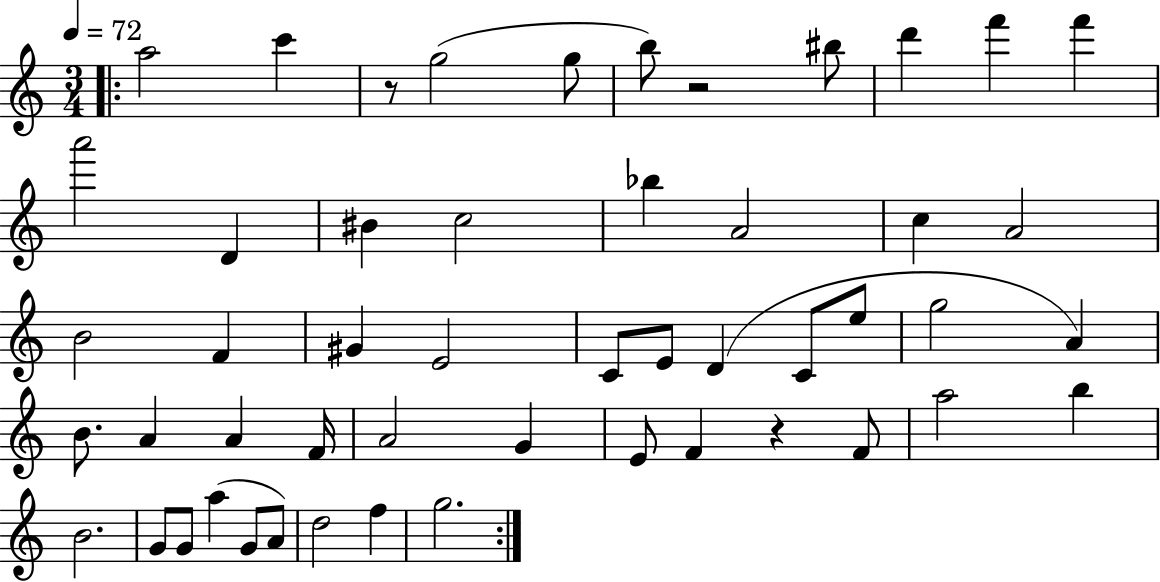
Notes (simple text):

A5/h C6/q R/e G5/h G5/e B5/e R/h B#5/e D6/q F6/q F6/q A6/h D4/q B#4/q C5/h Bb5/q A4/h C5/q A4/h B4/h F4/q G#4/q E4/h C4/e E4/e D4/q C4/e E5/e G5/h A4/q B4/e. A4/q A4/q F4/s A4/h G4/q E4/e F4/q R/q F4/e A5/h B5/q B4/h. G4/e G4/e A5/q G4/e A4/e D5/h F5/q G5/h.